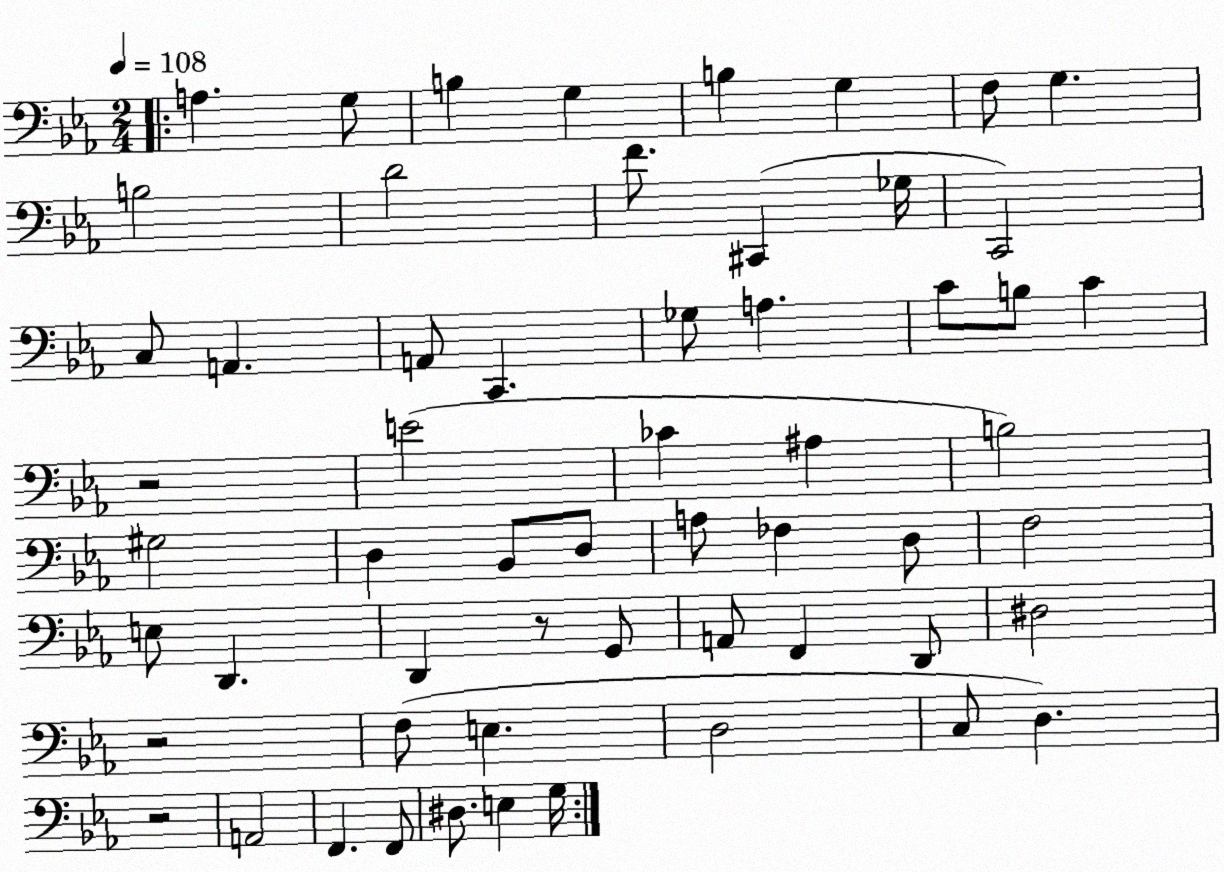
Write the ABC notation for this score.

X:1
T:
M:2/4
L:1/8
Q:1/4=108
K:Eb clef=bass
|: =A,3 G, | =B,2 G,2 | =B,2 G,2 | F, G,3 |
=B,4 | D4 | F3/2 (^C,,2 _G,/2 | C,,4) |
C, =A,,3 | =A,, C,,3 | _G, =A,3 | C =B, C2 |
z4 | (=E4 | _C2 ^A,2 | =B,4) |
^G,4 | D,2 B,, D, | =A, _F,2 D, | F,4 |
=E, D,,3 | D,,2 z G,, | =A,, F,,2 D,, | ^D,4 |
z4 | (F, =E,3 | D,4 | C, D,3) |
z4 | =A,,4 | F,,3 F,, | ^D,3/2 =E,2 G,/2 :|